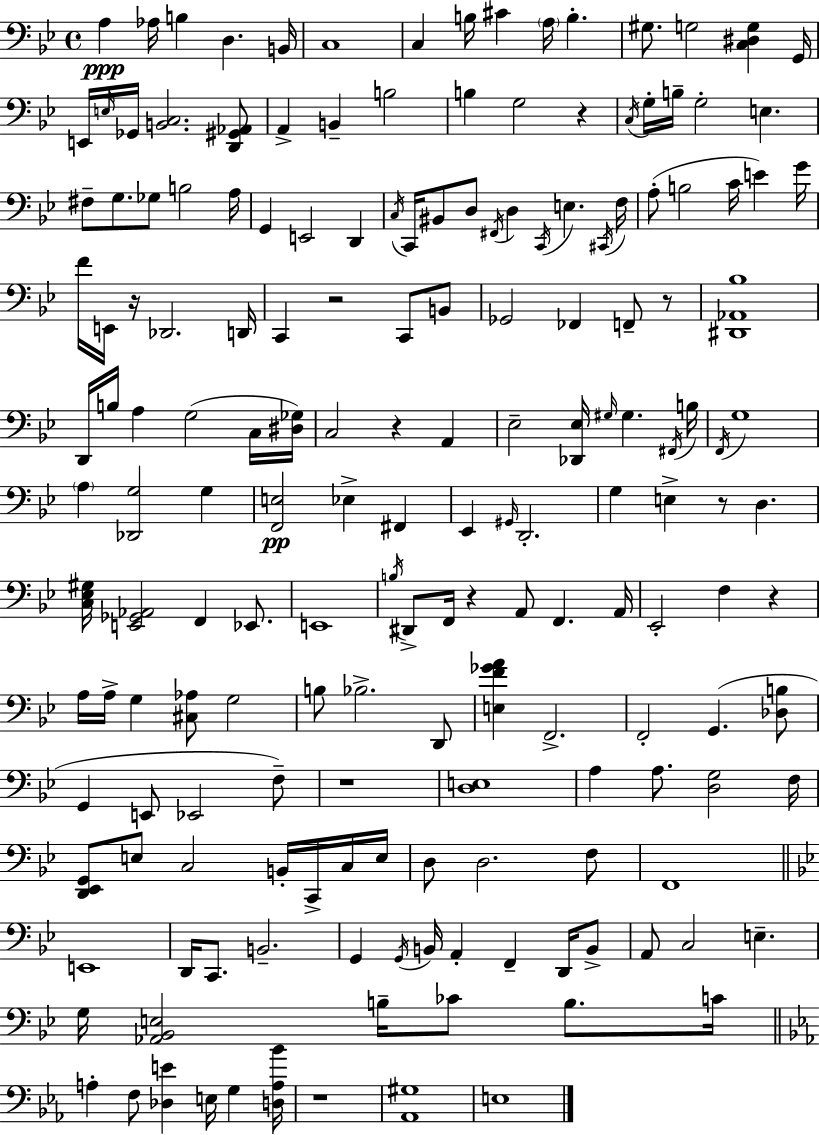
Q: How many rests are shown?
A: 10